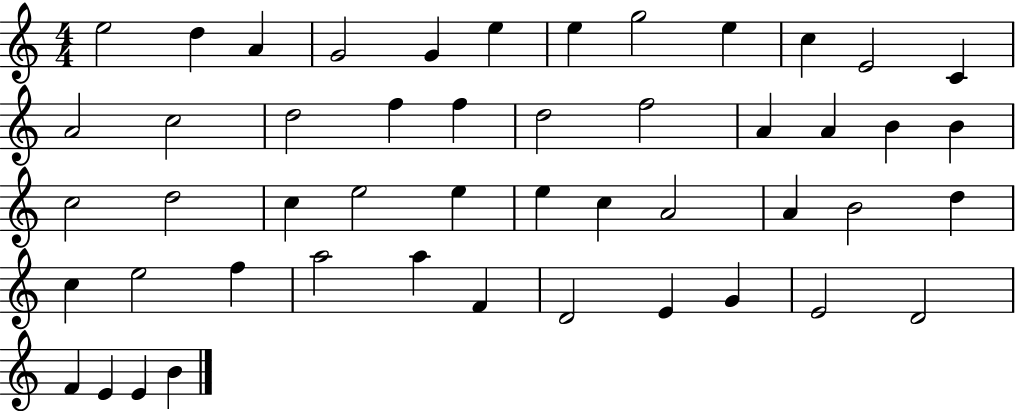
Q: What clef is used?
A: treble